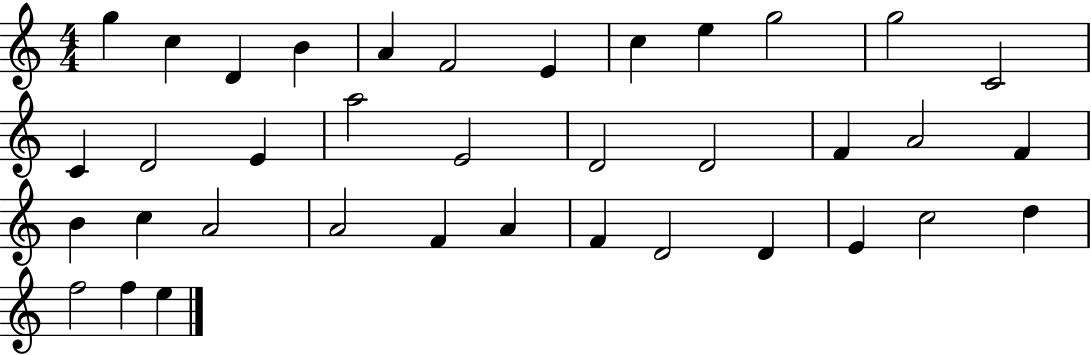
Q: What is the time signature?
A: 4/4